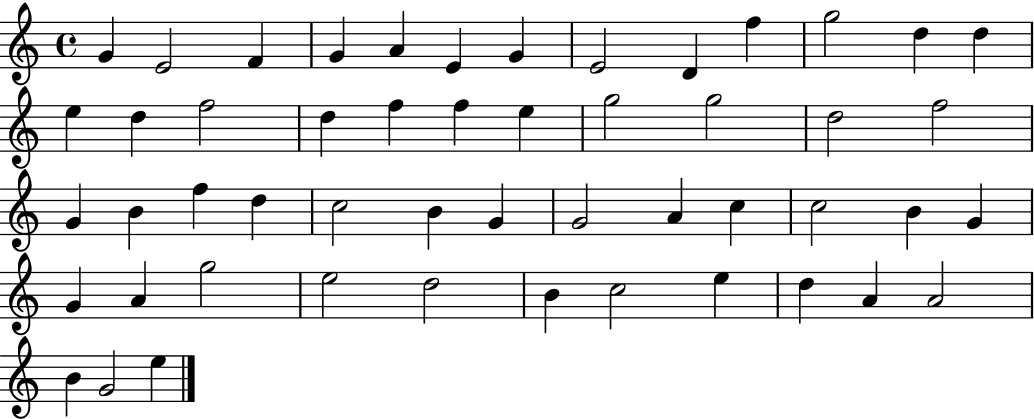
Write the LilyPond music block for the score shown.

{
  \clef treble
  \time 4/4
  \defaultTimeSignature
  \key c \major
  g'4 e'2 f'4 | g'4 a'4 e'4 g'4 | e'2 d'4 f''4 | g''2 d''4 d''4 | \break e''4 d''4 f''2 | d''4 f''4 f''4 e''4 | g''2 g''2 | d''2 f''2 | \break g'4 b'4 f''4 d''4 | c''2 b'4 g'4 | g'2 a'4 c''4 | c''2 b'4 g'4 | \break g'4 a'4 g''2 | e''2 d''2 | b'4 c''2 e''4 | d''4 a'4 a'2 | \break b'4 g'2 e''4 | \bar "|."
}